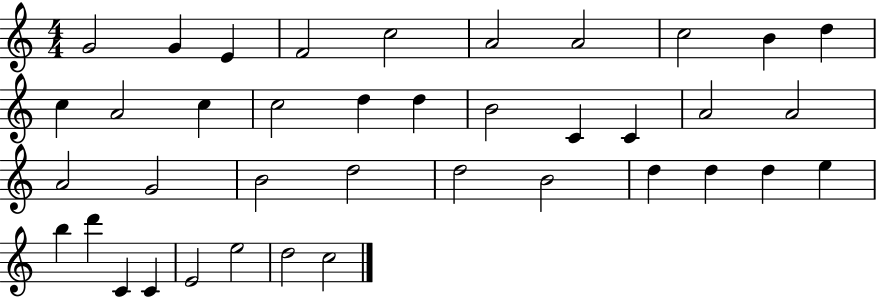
{
  \clef treble
  \numericTimeSignature
  \time 4/4
  \key c \major
  g'2 g'4 e'4 | f'2 c''2 | a'2 a'2 | c''2 b'4 d''4 | \break c''4 a'2 c''4 | c''2 d''4 d''4 | b'2 c'4 c'4 | a'2 a'2 | \break a'2 g'2 | b'2 d''2 | d''2 b'2 | d''4 d''4 d''4 e''4 | \break b''4 d'''4 c'4 c'4 | e'2 e''2 | d''2 c''2 | \bar "|."
}